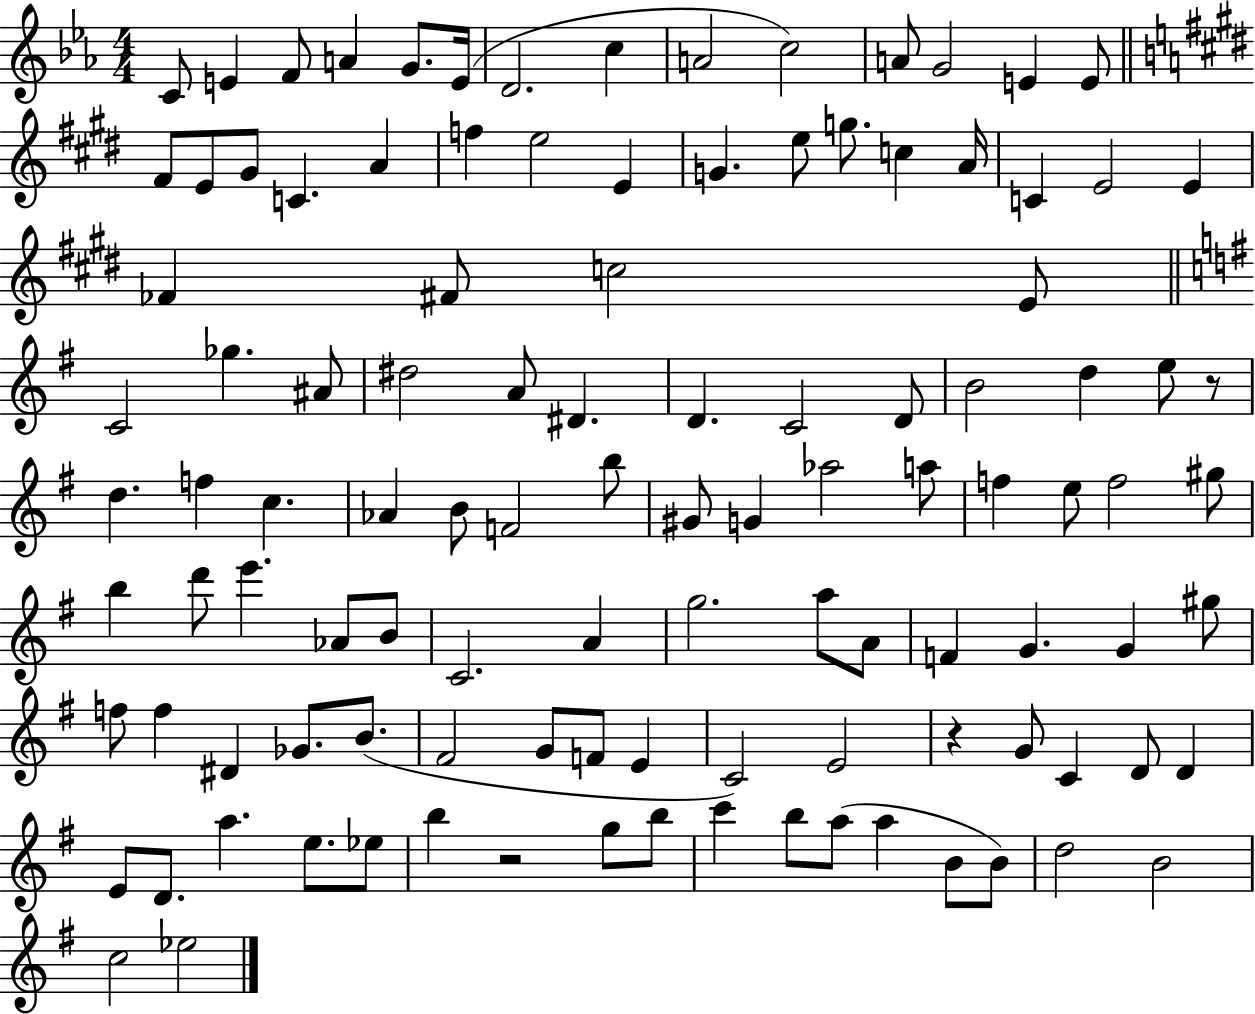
{
  \clef treble
  \numericTimeSignature
  \time 4/4
  \key ees \major
  c'8 e'4 f'8 a'4 g'8. e'16( | d'2. c''4 | a'2 c''2) | a'8 g'2 e'4 e'8 | \break \bar "||" \break \key e \major fis'8 e'8 gis'8 c'4. a'4 | f''4 e''2 e'4 | g'4. e''8 g''8. c''4 a'16 | c'4 e'2 e'4 | \break fes'4 fis'8 c''2 e'8 | \bar "||" \break \key e \minor c'2 ges''4. ais'8 | dis''2 a'8 dis'4. | d'4. c'2 d'8 | b'2 d''4 e''8 r8 | \break d''4. f''4 c''4. | aes'4 b'8 f'2 b''8 | gis'8 g'4 aes''2 a''8 | f''4 e''8 f''2 gis''8 | \break b''4 d'''8 e'''4. aes'8 b'8 | c'2. a'4 | g''2. a''8 a'8 | f'4 g'4. g'4 gis''8 | \break f''8 f''4 dis'4 ges'8. b'8.( | fis'2 g'8 f'8 e'4 | c'2) e'2 | r4 g'8 c'4 d'8 d'4 | \break e'8 d'8. a''4. e''8. ees''8 | b''4 r2 g''8 b''8 | c'''4 b''8 a''8( a''4 b'8 b'8) | d''2 b'2 | \break c''2 ees''2 | \bar "|."
}